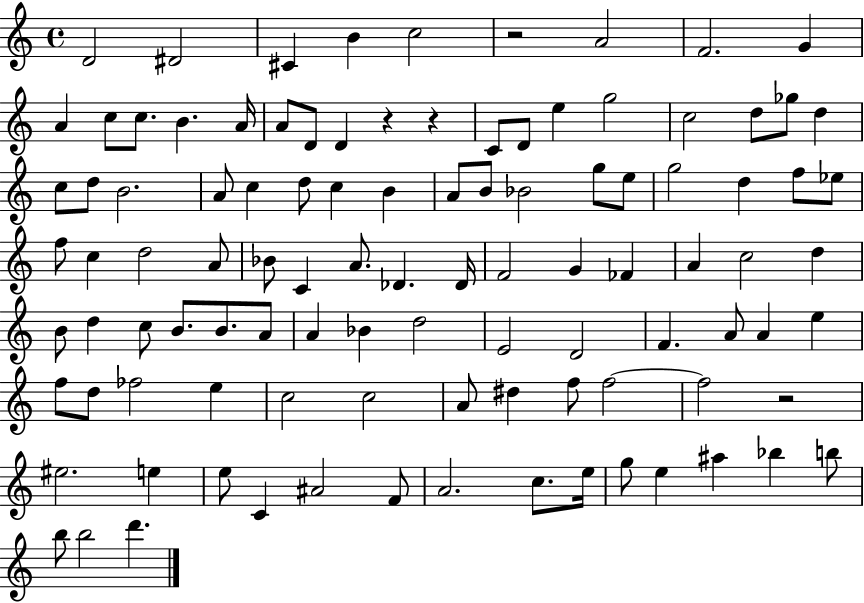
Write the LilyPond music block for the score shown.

{
  \clef treble
  \time 4/4
  \defaultTimeSignature
  \key c \major
  d'2 dis'2 | cis'4 b'4 c''2 | r2 a'2 | f'2. g'4 | \break a'4 c''8 c''8. b'4. a'16 | a'8 d'8 d'4 r4 r4 | c'8 d'8 e''4 g''2 | c''2 d''8 ges''8 d''4 | \break c''8 d''8 b'2. | a'8 c''4 d''8 c''4 b'4 | a'8 b'8 bes'2 g''8 e''8 | g''2 d''4 f''8 ees''8 | \break f''8 c''4 d''2 a'8 | bes'8 c'4 a'8. des'4. des'16 | f'2 g'4 fes'4 | a'4 c''2 d''4 | \break b'8 d''4 c''8 b'8. b'8. a'8 | a'4 bes'4 d''2 | e'2 d'2 | f'4. a'8 a'4 e''4 | \break f''8 d''8 fes''2 e''4 | c''2 c''2 | a'8 dis''4 f''8 f''2~ | f''2 r2 | \break eis''2. e''4 | e''8 c'4 ais'2 f'8 | a'2. c''8. e''16 | g''8 e''4 ais''4 bes''4 b''8 | \break b''8 b''2 d'''4. | \bar "|."
}